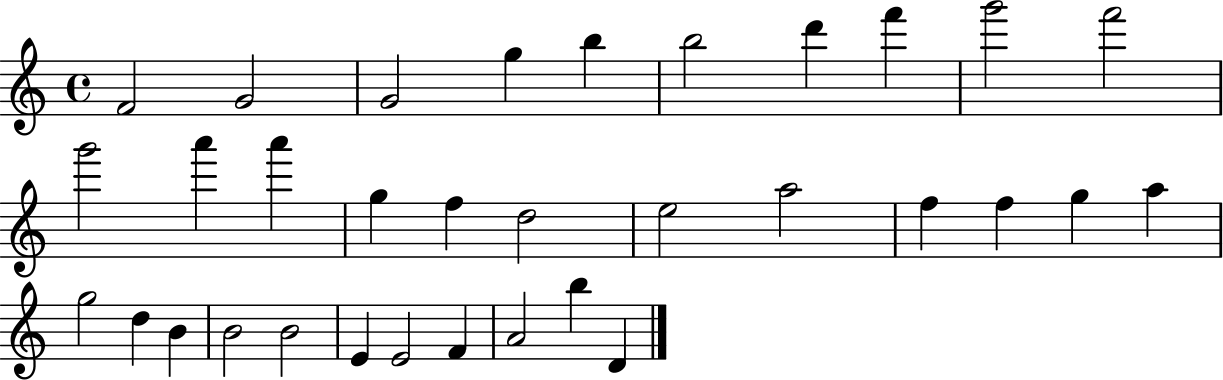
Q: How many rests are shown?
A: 0